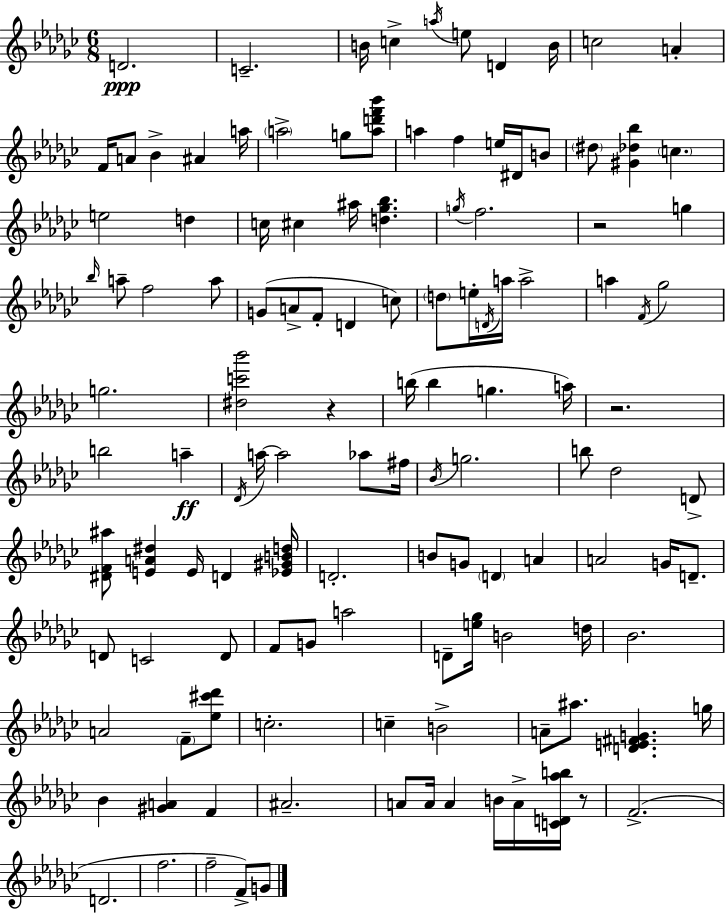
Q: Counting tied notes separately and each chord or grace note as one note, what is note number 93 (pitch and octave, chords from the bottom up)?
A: D5